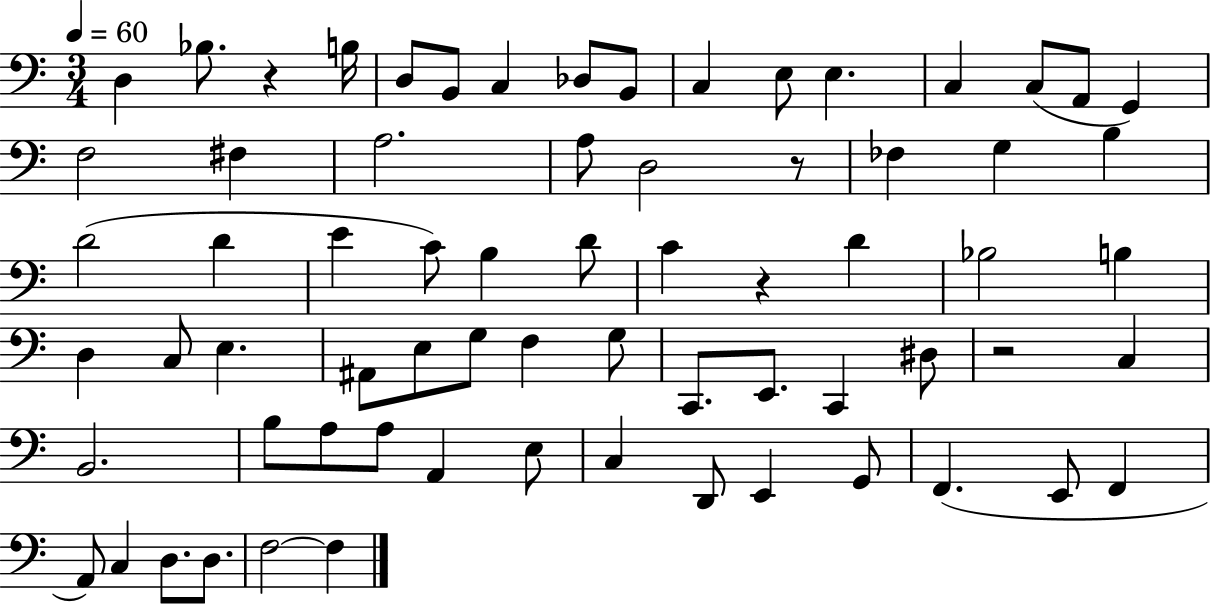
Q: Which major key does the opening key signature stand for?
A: C major